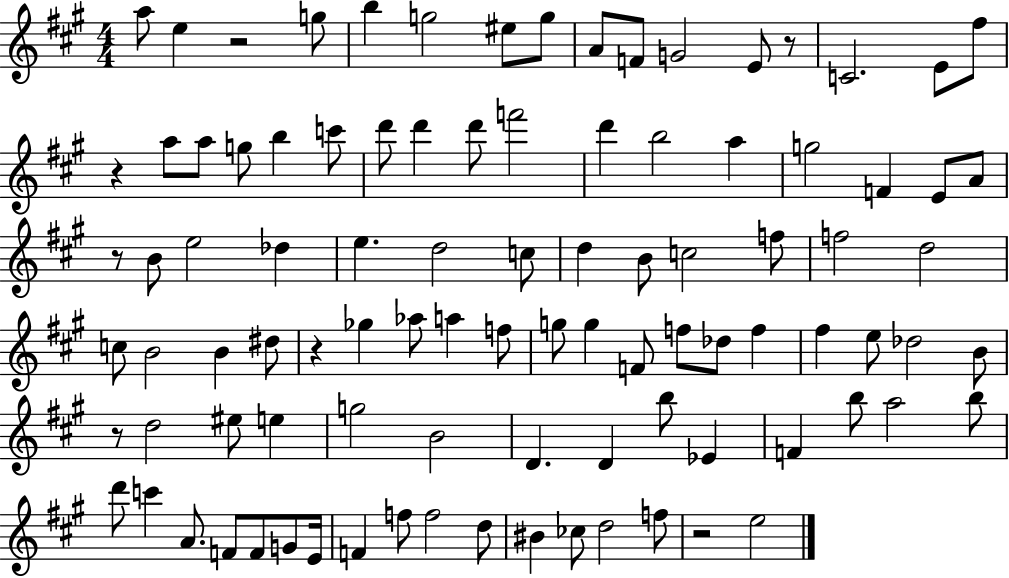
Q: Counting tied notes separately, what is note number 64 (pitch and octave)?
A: G5